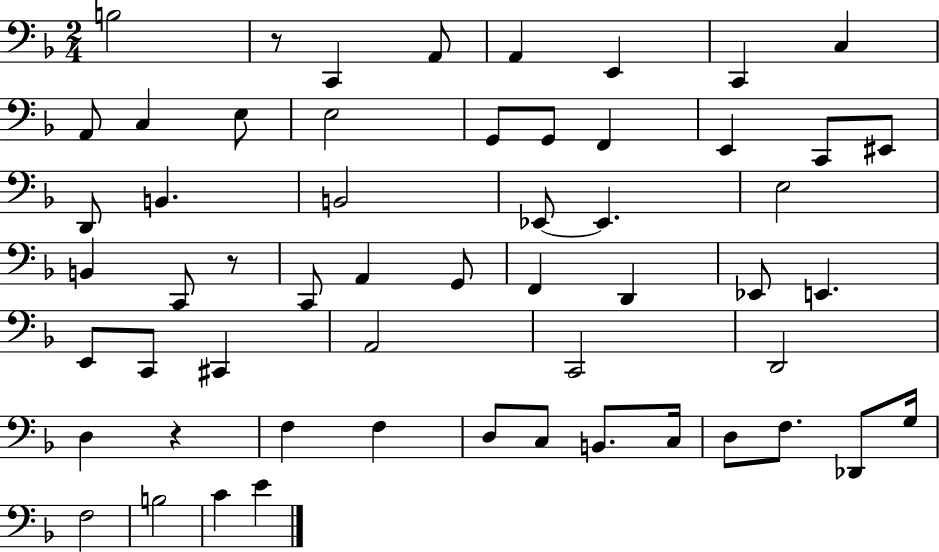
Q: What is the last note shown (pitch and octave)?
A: E4